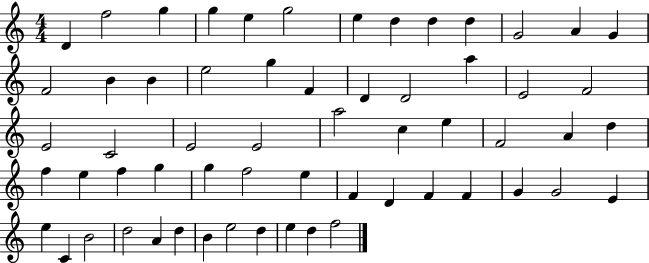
D4/q F5/h G5/q G5/q E5/q G5/h E5/q D5/q D5/q D5/q G4/h A4/q G4/q F4/h B4/q B4/q E5/h G5/q F4/q D4/q D4/h A5/q E4/h F4/h E4/h C4/h E4/h E4/h A5/h C5/q E5/q F4/h A4/q D5/q F5/q E5/q F5/q G5/q G5/q F5/h E5/q F4/q D4/q F4/q F4/q G4/q G4/h E4/q E5/q C4/q B4/h D5/h A4/q D5/q B4/q E5/h D5/q E5/q D5/q F5/h